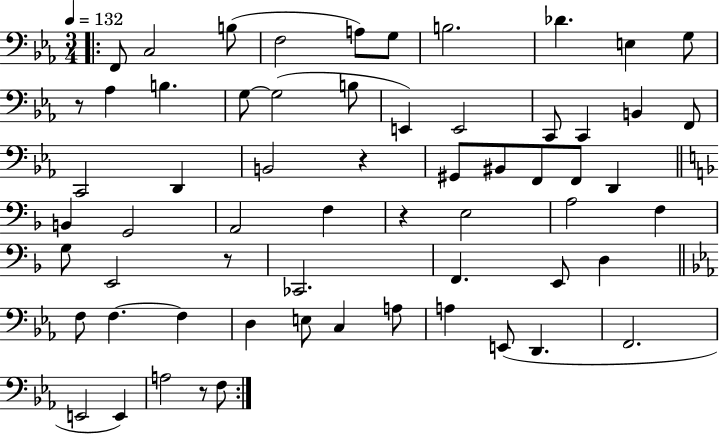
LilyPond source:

{
  \clef bass
  \numericTimeSignature
  \time 3/4
  \key ees \major
  \tempo 4 = 132
  \repeat volta 2 { \bar ".|:" f,8 c2 b8( | f2 a8) g8 | b2. | des'4. e4 g8 | \break r8 aes4 b4. | g8~ g2( b8 | e,4) e,2 | c,8 c,4 b,4 f,8 | \break c,2 d,4 | b,2 r4 | gis,8 bis,8 f,8 f,8 d,4 | \bar "||" \break \key f \major b,4 g,2 | a,2 f4 | r4 e2 | a2 f4 | \break g8 e,2 r8 | ces,2. | f,4. e,8 d4 | \bar "||" \break \key c \minor f8 f4.~ f4 | d4 e8 c4 a8 | a4 e,8( d,4. | f,2. | \break e,2 e,4) | a2 r8 f8 | }
}